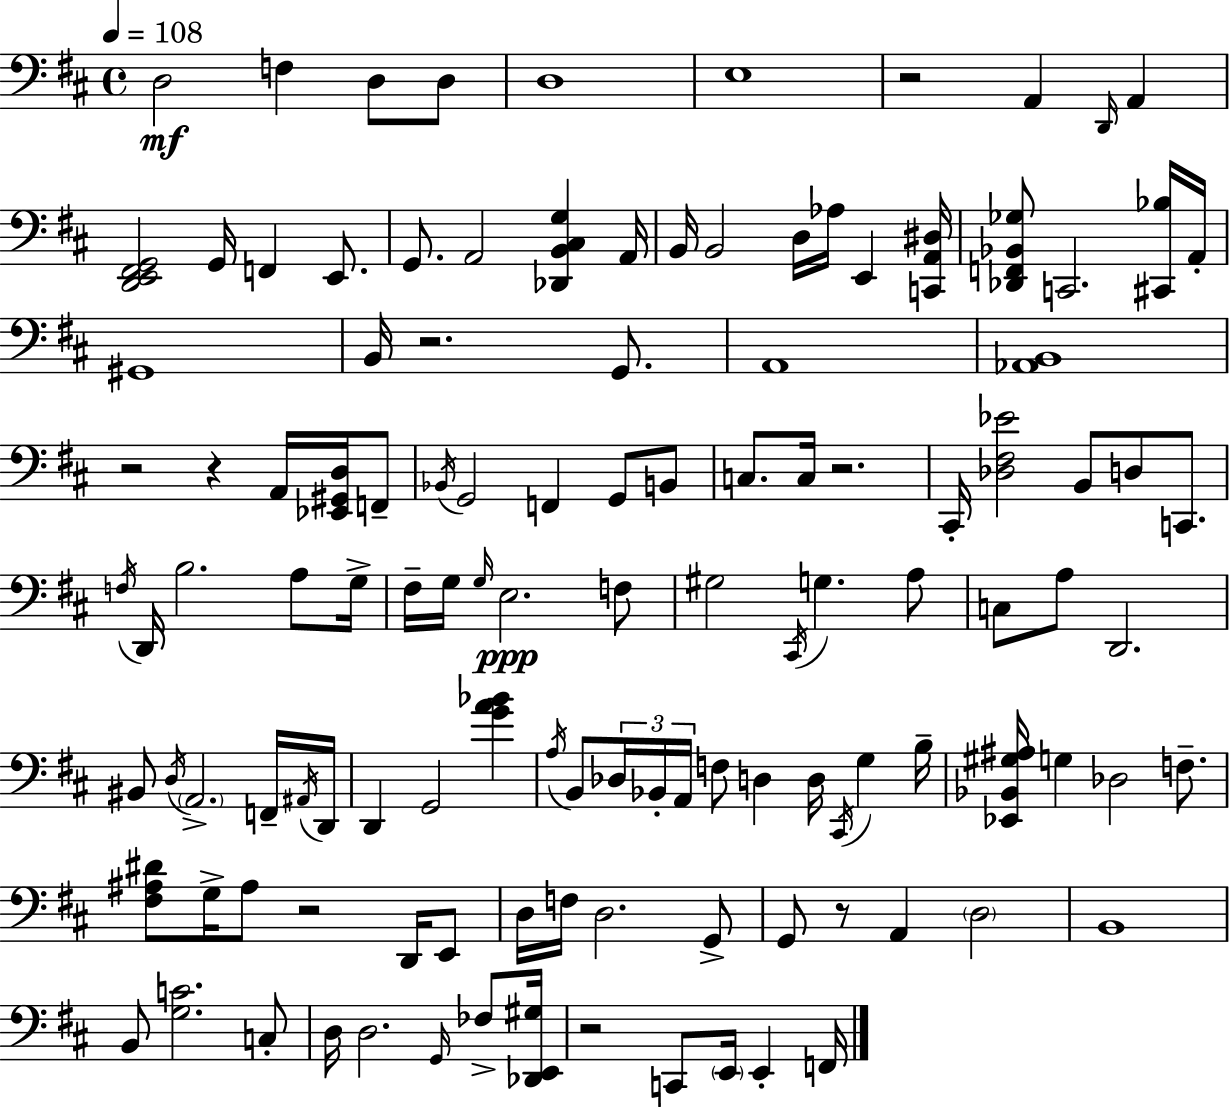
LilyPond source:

{
  \clef bass
  \time 4/4
  \defaultTimeSignature
  \key d \major
  \tempo 4 = 108
  d2\mf f4 d8 d8 | d1 | e1 | r2 a,4 \grace { d,16 } a,4 | \break <d, e, fis, g,>2 g,16 f,4 e,8. | g,8. a,2 <des, b, cis g>4 a,16 | b,16 b,2 d16 aes16 e,4 <c, a, dis>16 | <des, f, bes, ges>8 c,2. <cis, bes>16 a,16-. | \break gis,1 | b,16 r2. g,8. | a,1 | <aes, b,>1 | \break r2 r4 a,16 <ees, gis, d>16 f,8-- | \acciaccatura { bes,16 } g,2 f,4 g,8 b,8 | c8. c16 r2. | cis,16-. <des fis ees'>2 b,8 d8 c,8. | \break \acciaccatura { f16 } d,16 b2. a8 g16-> | fis16-- g16 \grace { g16 } e2.\ppp f8 | gis2 \acciaccatura { cis,16 } g4. a8 | c8 a8 d,2. | \break bis,8 \acciaccatura { d16 } \parenthesize a,2.-> f,16-- \acciaccatura { ais,16 } d,16 | d,4 g,2 <g' a' bes'>4 | \acciaccatura { a16 } b,8 \tuplet 3/2 { des16 bes,16-. a,16 } f8 d4 d16 \acciaccatura { cis,16 } g4 b16-- | <ees, bes, gis ais>16 g4 des2 f8.-- | \break <fis ais dis'>8 g16-> ais8 r2 d,16 e,8 | d16 f16 d2. g,8-> | g,8 r8 a,4 \parenthesize d2 | b,1 | \break b,8 <g c'>2. c8-. | d16 d2. \grace { g,16 } fes8-> <des, e, gis>16 | r2 c,8 \parenthesize e,16 e,4-. f,16 | \bar "|."
}